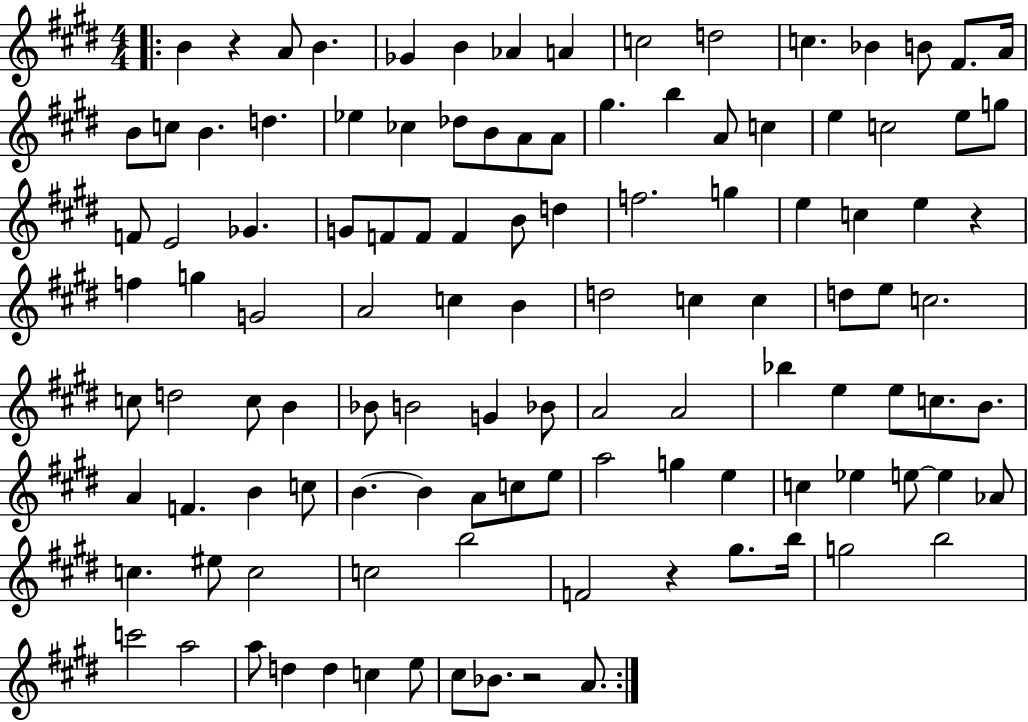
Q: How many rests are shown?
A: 4